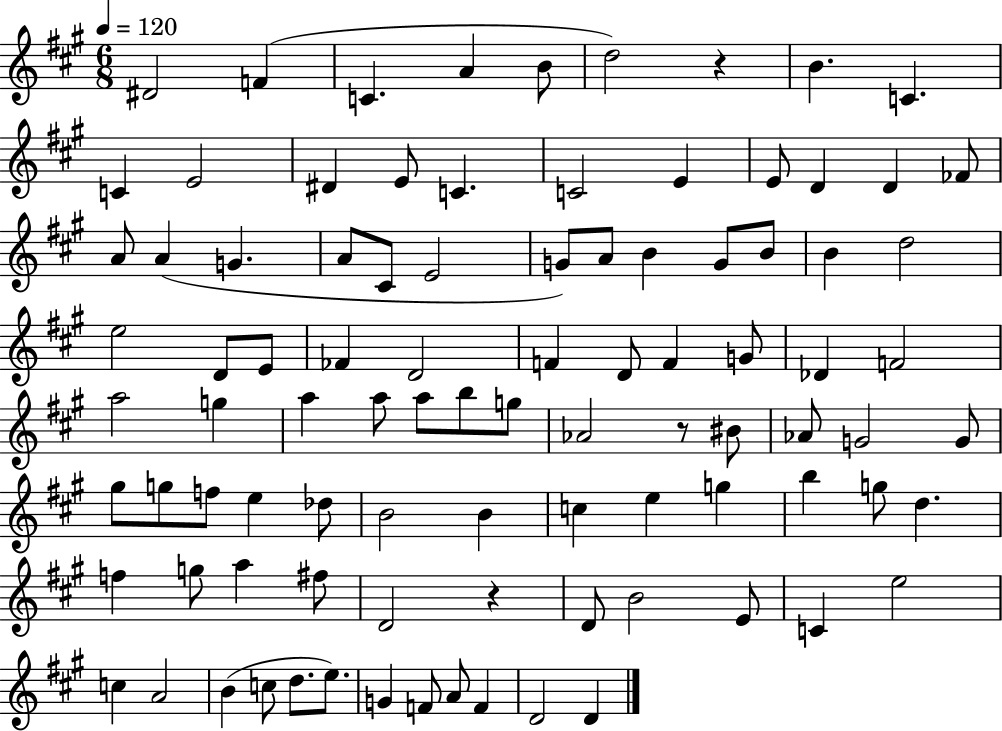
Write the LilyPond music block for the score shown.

{
  \clef treble
  \numericTimeSignature
  \time 6/8
  \key a \major
  \tempo 4 = 120
  dis'2 f'4( | c'4. a'4 b'8 | d''2) r4 | b'4. c'4. | \break c'4 e'2 | dis'4 e'8 c'4. | c'2 e'4 | e'8 d'4 d'4 fes'8 | \break a'8 a'4( g'4. | a'8 cis'8 e'2 | g'8) a'8 b'4 g'8 b'8 | b'4 d''2 | \break e''2 d'8 e'8 | fes'4 d'2 | f'4 d'8 f'4 g'8 | des'4 f'2 | \break a''2 g''4 | a''4 a''8 a''8 b''8 g''8 | aes'2 r8 bis'8 | aes'8 g'2 g'8 | \break gis''8 g''8 f''8 e''4 des''8 | b'2 b'4 | c''4 e''4 g''4 | b''4 g''8 d''4. | \break f''4 g''8 a''4 fis''8 | d'2 r4 | d'8 b'2 e'8 | c'4 e''2 | \break c''4 a'2 | b'4( c''8 d''8. e''8.) | g'4 f'8 a'8 f'4 | d'2 d'4 | \break \bar "|."
}